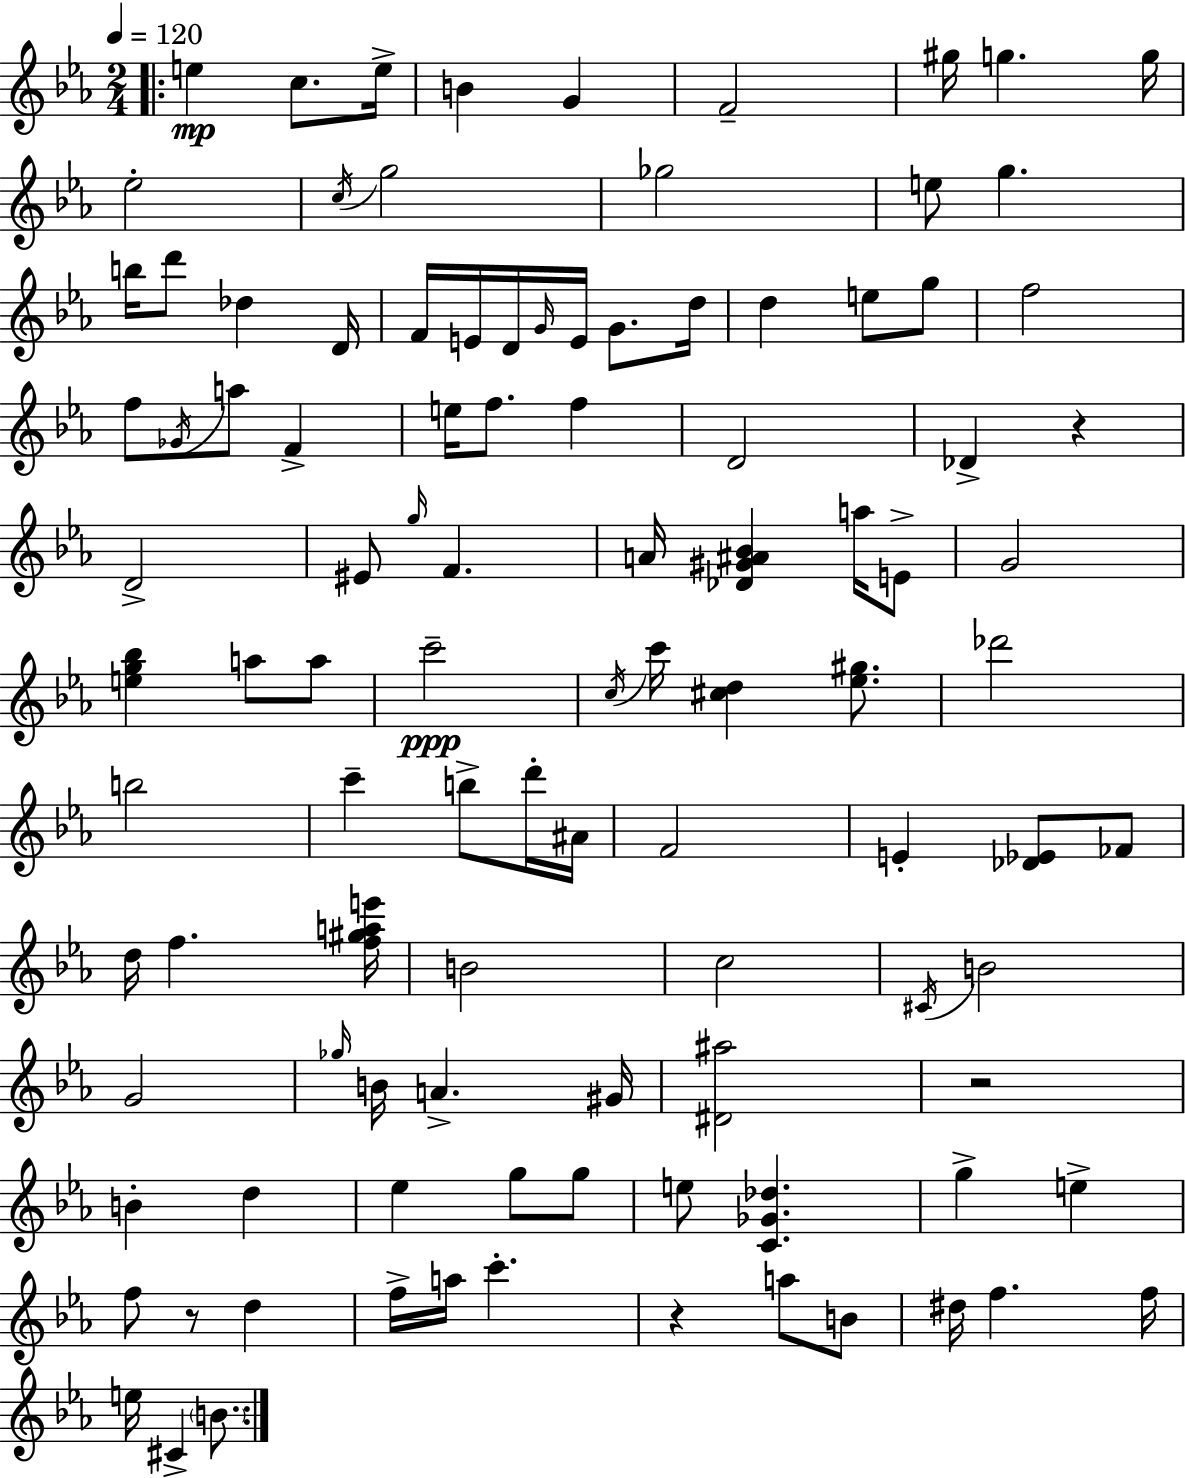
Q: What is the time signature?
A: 2/4